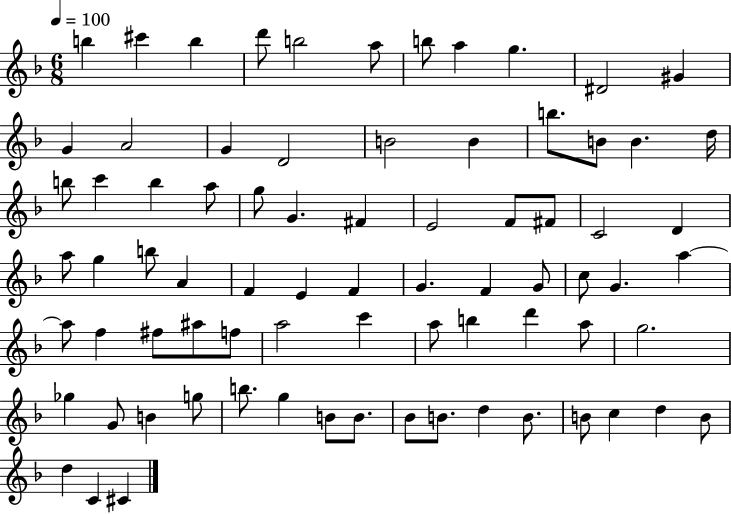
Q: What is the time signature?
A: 6/8